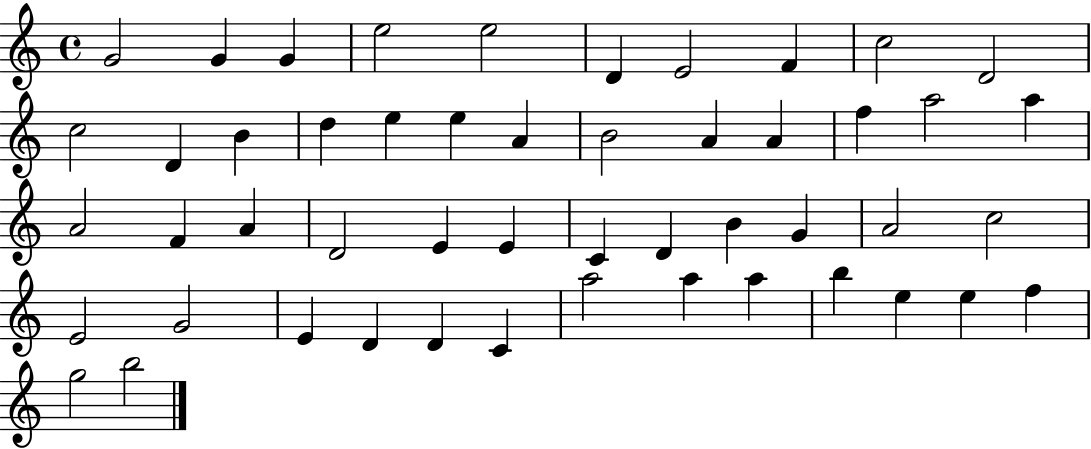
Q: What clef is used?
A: treble